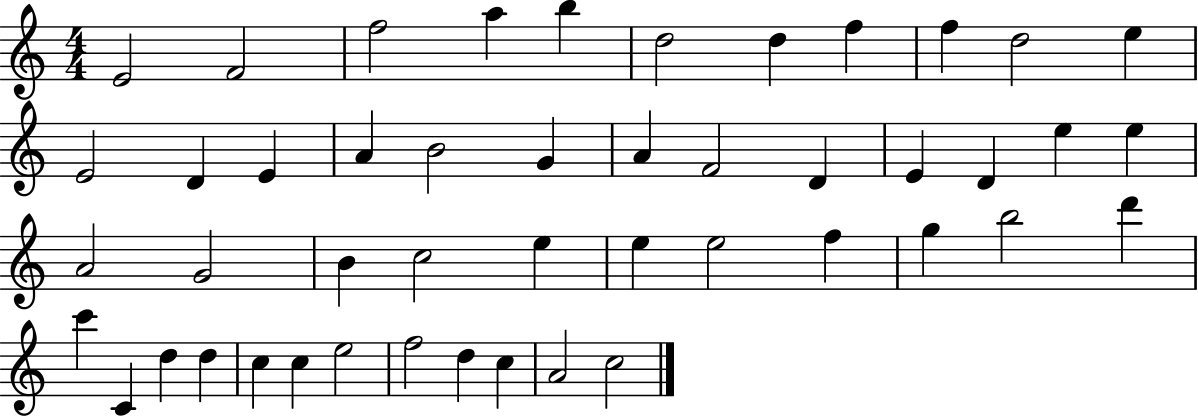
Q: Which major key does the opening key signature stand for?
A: C major